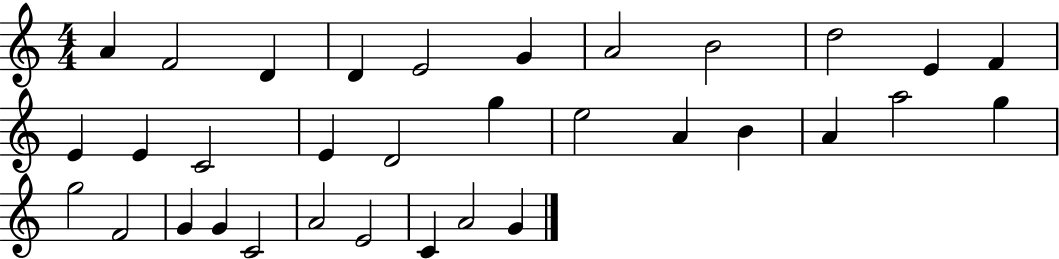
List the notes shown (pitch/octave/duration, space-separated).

A4/q F4/h D4/q D4/q E4/h G4/q A4/h B4/h D5/h E4/q F4/q E4/q E4/q C4/h E4/q D4/h G5/q E5/h A4/q B4/q A4/q A5/h G5/q G5/h F4/h G4/q G4/q C4/h A4/h E4/h C4/q A4/h G4/q